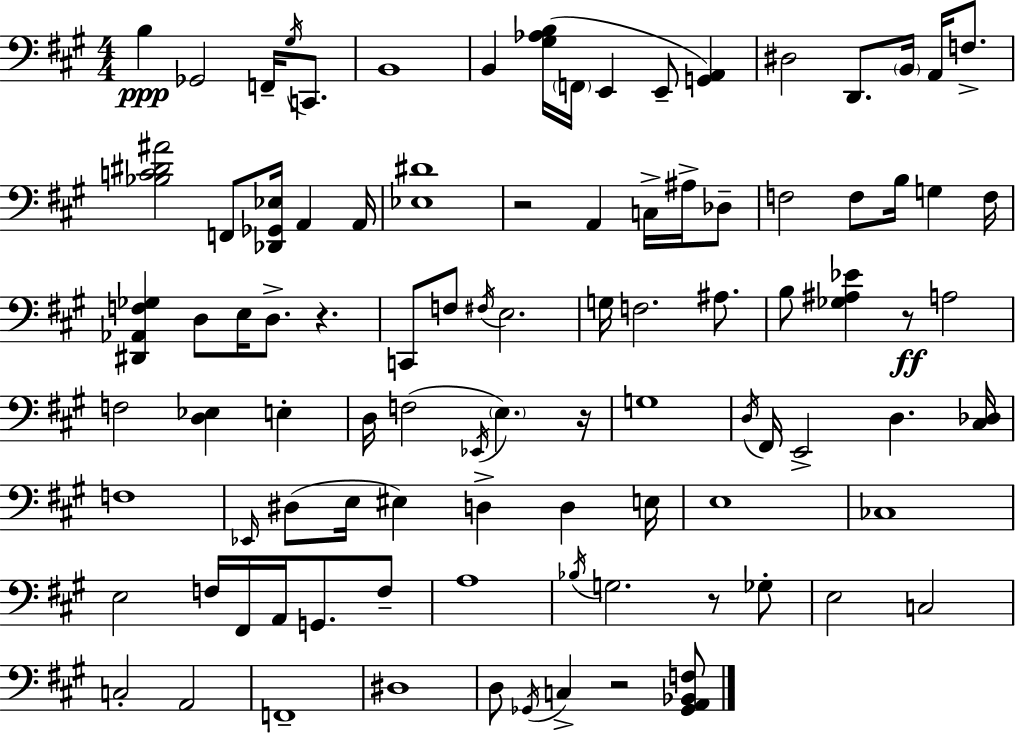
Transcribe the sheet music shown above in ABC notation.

X:1
T:
M:4/4
L:1/8
K:A clef=bass
!ppp!B,2 _G,,4 !tenuto!=F,,/2 {/^G,/2} =C,,3/2 | B,,8 | B,,2 ([G,_A,B,]/2 =F,,/2 E,,2 !tenuto!E,, [=G,,=A,,]2) | ^D,4 =D,,3/2 B,,/2 A,,/2 !accent!=F,3/2 |
[_B,=C^D^A]4 =F,, [_D,,_G,,_E,]/2 =A,,2 =A,,/2 | [_E,^D]8 | z4 A,,2 !accent!=C,/2 !accent!^A,/2 !tenuto!_D, | =F,4 =F, B,/2 =G,2 =F,/2 |
[^D,,_A,,=F,_G,]2 =D, E,/2 !accent!=D,3/2 z3 | =C,, =F, {/^F,/2} E,6 | =G,/2 =F,6 ^A,3/2 | B, [_G,^A,_E]2 !ff!z =A,4 |
=F,4 [D,_E,]2 .=E,2 | D,/2 (=F,4 {/_E,,/2} =E,3) z/2 | =G,8 | {/D,/2} F,,/2 !accent!E,,4 D,3 [C,_D,]/2 |
=F,8 | {_E,,/2} (^D, =E,/2 ^E,2) !accent!=D,2 =D,2 =E,/2 | E,8 | _C,8 |
E,4 =F,/2 ^F,,/2 A,,/2 =G,,3/2 !tenuto!=F, | A,8 | {/_B,/2} =G,6 z ._G, | E,4 =C,4 |
.=C,4 A,,4 | !tenuto!=F,,8 | ^D,8 | D, {/_G,,/2} !accent!=C,2 z4 [_G,,A,,_B,,=F,] |]